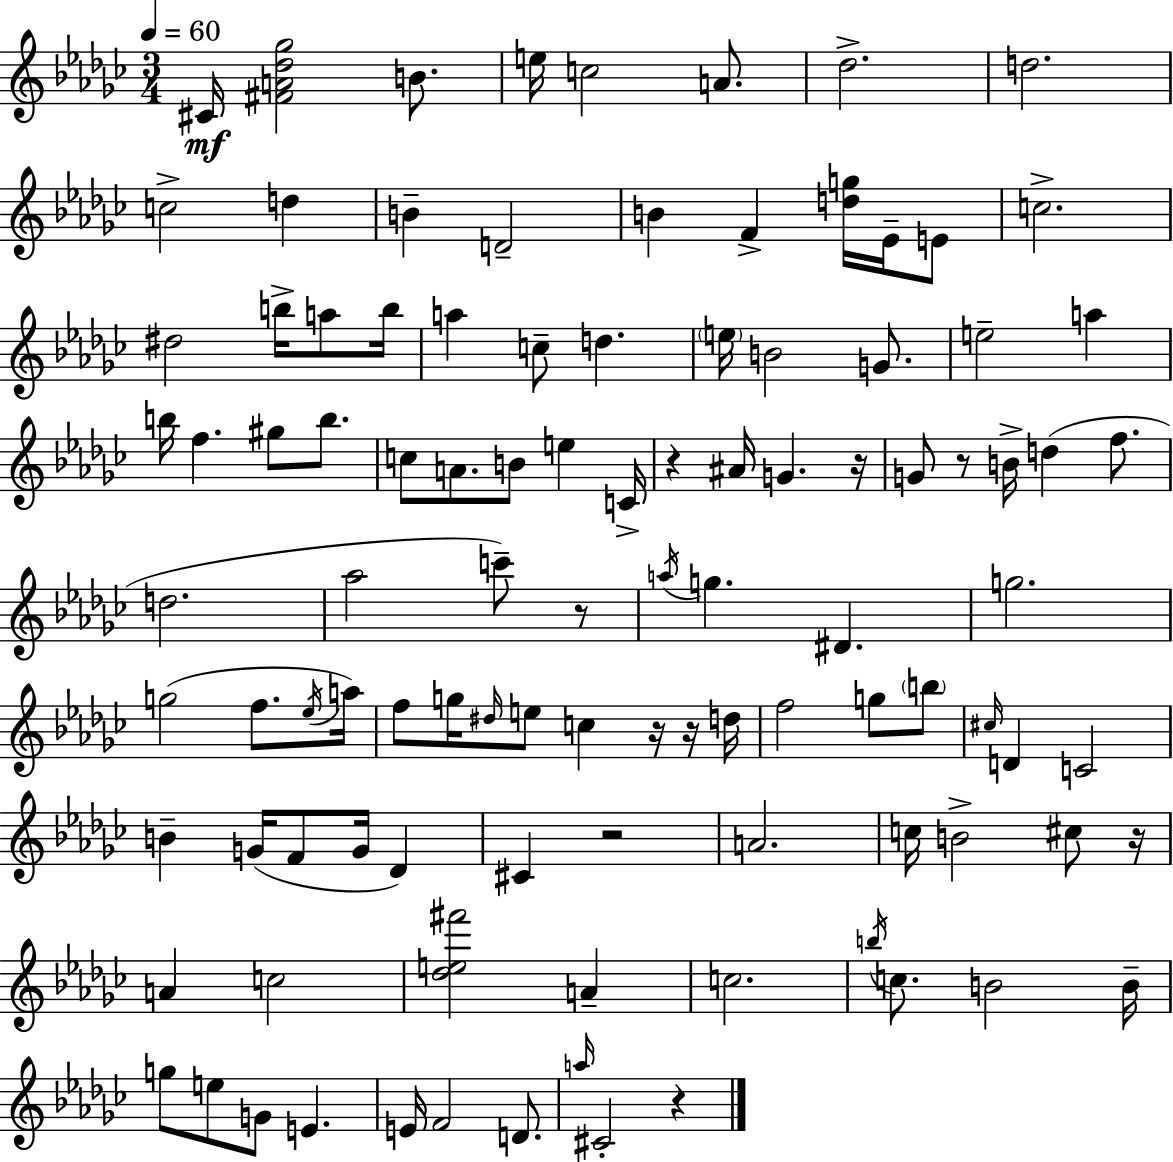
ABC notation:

X:1
T:
M:3/4
L:1/8
Q:1/4=60
K:Ebm
!mf!^C/2 [^F=Adg]4 =B3/2 | =e/2 =c4 =A3/2 | !accent!d6 | =d6 |
!accent!=c4 =d2 | !tenuto!=B2 !tenuto!=D4 | =B2 !accent!F2 [=d=g]/2 !tenuto!E/2 =E | !accent!=c6 |
^d4 !accent!=b/2 =a =b/2 | =a2 !tenuto!=c =d3 | =e/2 =B4 =G3/2 | !tenuto!=e4 =a2 |
=b/2 f3 ^g =b3/2 | =c =A3/2 =B =e2 !accent!=C/2 | z2 ^A/2 =G3 z/2 | =G z !accent!=B/2 (=d2 f3/2 |
=d6 | a4 !tenuto!=c') z | {/=a/2} =g3 ^D3 | =g6 |
(=g4 f3/2 {/e/2} =a/2) | f =g/2 {^d/2} =e =c2 z/2 z/2 =d/2 | f4 =g =b | {^c/2} =D2 =C4 |
!tenuto!=B2 (=G/2 F =G/2 D2) | ^C2 z4 | =A6 | =c/2 !accent!=B4 ^c z/2 |
=A2 =c4 | [d=e^f']4 !tenuto!=A2 | =c6 | {/=b/2} =c3/2 =B4 !tenuto!=B/2 |
=g =e =G =E3 | =E/2 F4 =D3/2 | {=a/2} .^C4 z2 |]